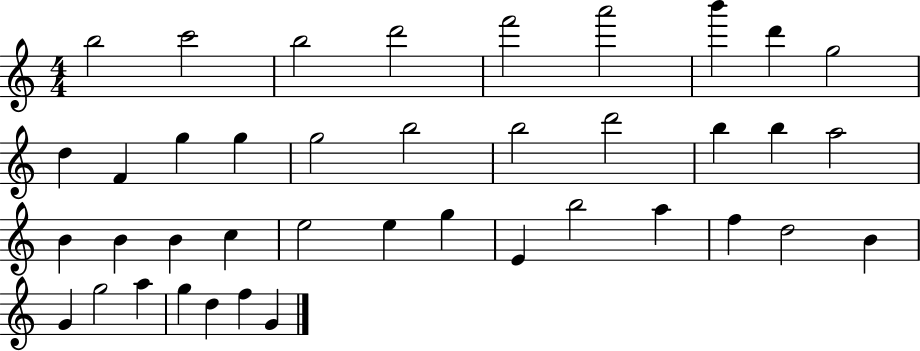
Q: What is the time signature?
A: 4/4